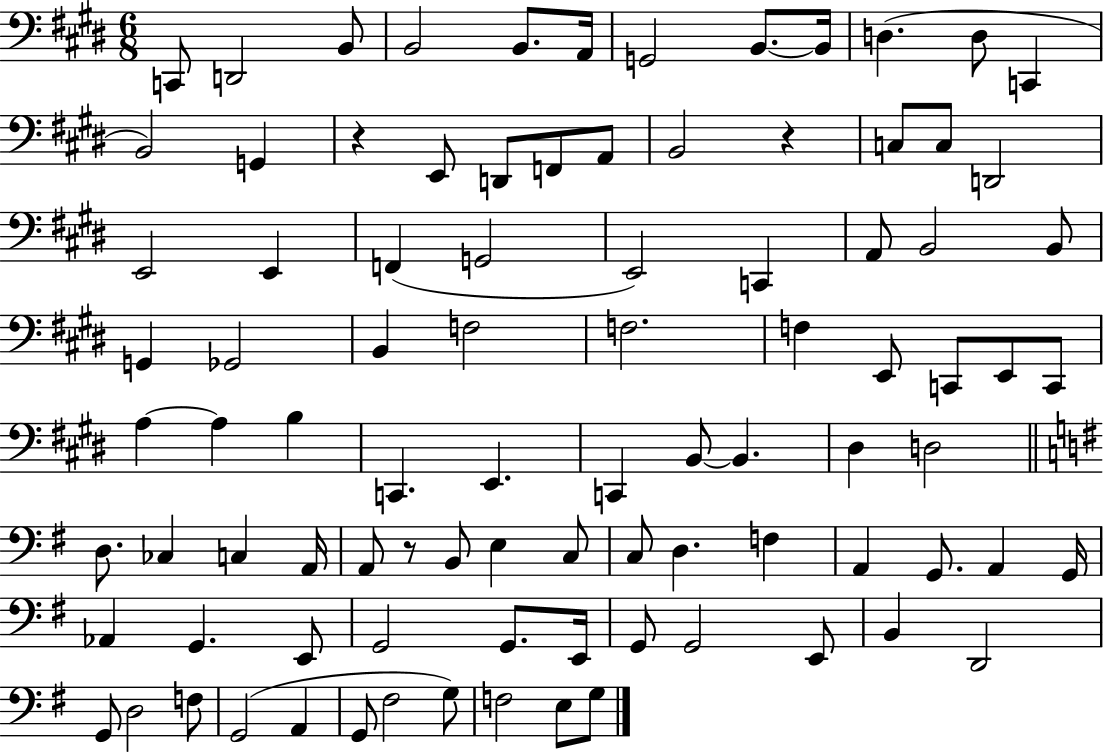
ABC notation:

X:1
T:
M:6/8
L:1/8
K:E clef=bass
=C,, =D,,4 B,, | B,,4 B,,3/2 A,,/2 | =G,,4 B,,3/2- B,,/2 | (=D,3 =D, =C,,2 |
B,,4) =G,,2 | z2 E,, =D,, =F,, A,, | B,,4 z2 | =C, =C, =D,,4 |
E,,4 E,,2 | (=F,,2 =G,,4 | E,,4) =C,,2 | A,, B,,4 B,, |
=G,,2 _G,,4 | B,,2 =F,4 | =F,6 | =F,2 E,, =C,, E,, =C,, |
A,2- A,2 B,2 | =C,,3 E,,3 | =C,,2 B,,- B,,3 | D,2 =D,4 ||
K:G clef=bass
D,3/2 _C,2 =C,2 A,,/2 | A,, z B,, E,2 C, | C, D,3 =F,2 | A,,2 G,,3/2 A,,2 G,,/2 |
_A,,2 G,,3 E,, | G,,4 G,,3/2 E,,/2 | G,, G,,4 E,, | B,,2 D,,4 |
G,, D,4 =F, | (G,,4 A,,2 | G,, F,4 G,) | =F,4 E, G, |]